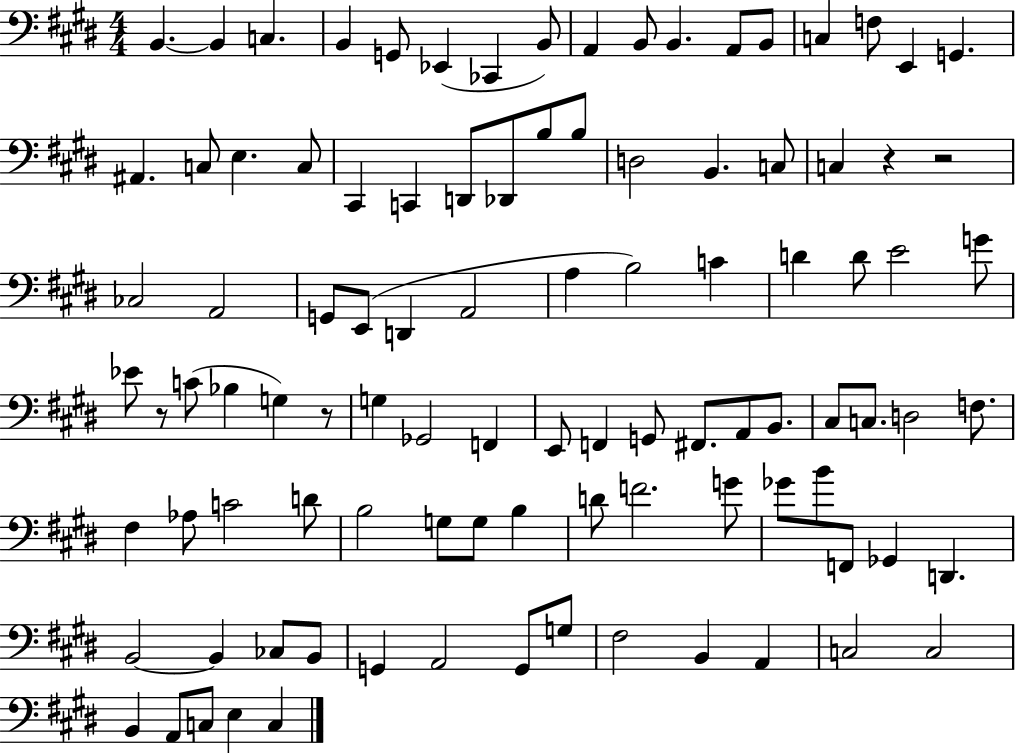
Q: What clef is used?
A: bass